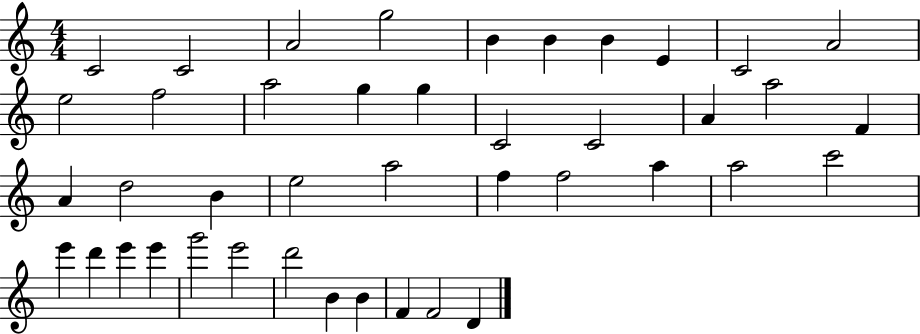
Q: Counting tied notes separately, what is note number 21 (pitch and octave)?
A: A4